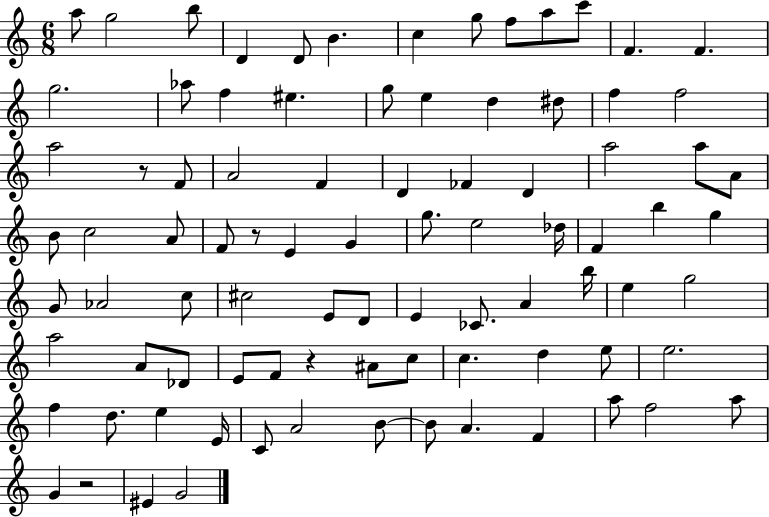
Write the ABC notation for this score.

X:1
T:
M:6/8
L:1/8
K:C
a g4 b | D2 D B3 | c2 g f a c' | F3 F3 |
g6 | _a f2 ^e3 | g e2 d2 ^d | f2 f4 |
a4 z F | A4 F2 | D2 _F2 D2 | a4 a A |
B c4 A | F z E2 G2 | g3/2 e4 _d/2 | F2 b2 g2 |
G _A4 c | ^c4 E D | E2 _C3/2 A2 b/2 | e2 g4 |
a4 A _D | E F z2 ^A c | c3 d2 e | e6 |
f2 d3/2 e2 E/2 | C A4 B- | B A3 F2 | a f4 a |
G2 z4 | ^E2 G4 |]